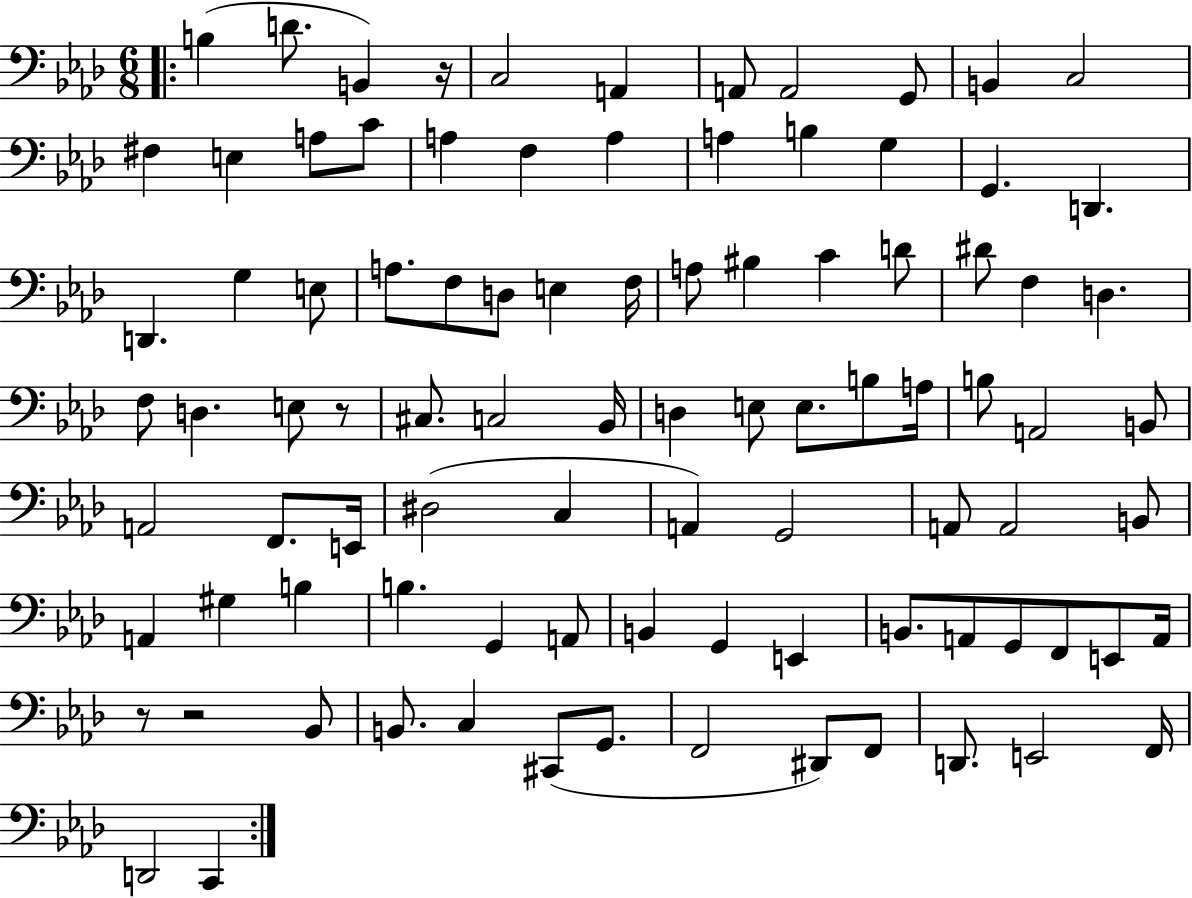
X:1
T:
M:6/8
L:1/8
K:Ab clef=bass
|: (=B,2 =D3/2 =B,,2) z/2 | C,4 =A,,2 | =A,, =A,,4 G,, | =B,,2 C,4 |
^F,2 =E,2 =A, C | =A,2 F,2 =A,2 | =A,2 =B,2 G,2 | G,,3 =D,,3 |
=D,,3 G,2 =E, | =A,3/2 F, =D, =E,2 F,/2 | =A, ^B,2 C2 =D | ^D F,2 =D,3 |
F, =D,3 =E, z | ^C,3/2 =C,4 B,,/2 | =D,2 =E, =E,3/2 =B, =A,/2 | =B, =A,,4 =B,, |
=A,,4 F,,3/2 =E,,/2 | (^D,4 C,2 | =A,,2) G,,4 | =A,, =A,,4 =B,, |
=A,,2 ^G,2 =B,2 | =B,3 G,,2 =A,, | =B,,2 G,,2 =E,,2 | =B,,3/2 =A,, G,, F,, =E,, =A,,/2 |
z z4 B,, | =B,,3/2 C,2 (^C,, G,,3/2 | F,,4 ^D,,) F,, | =D,,3/2 =E,,4 F,,/2 |
=D,,4 C,,2 :|